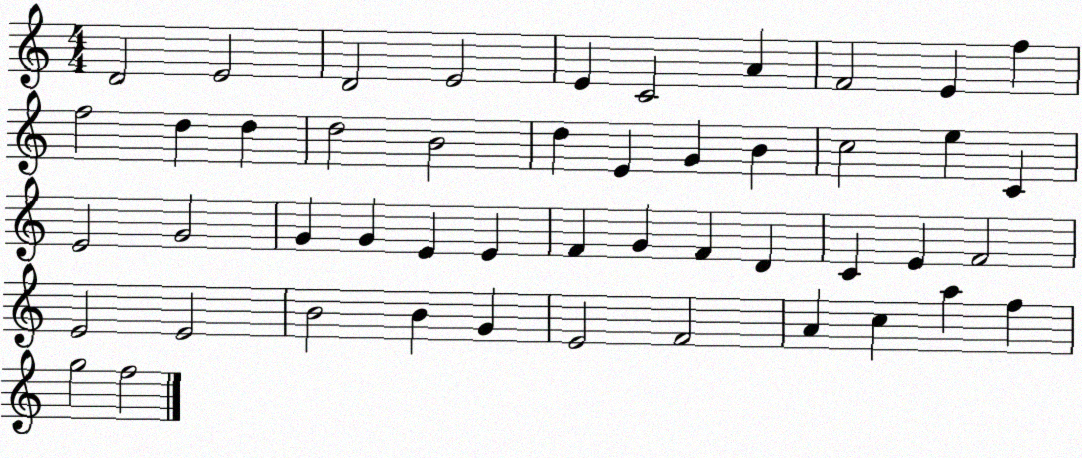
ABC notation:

X:1
T:
M:4/4
L:1/8
K:C
D4 E4 | D4 E4 | E2 C4 A2 | F4 E2 f2 |
f4 d2 d2 | d4 B4 | d2 E2 G2 B2 | c4 e2 C2 |
E4 G4 | G2 G2 E2 E2 | F2 G2 F2 D2 | C2 E2 F4 |
E4 E4 | B4 B2 G2 | E4 F4 | A2 c2 a2 f2 |
g4 f4 |]